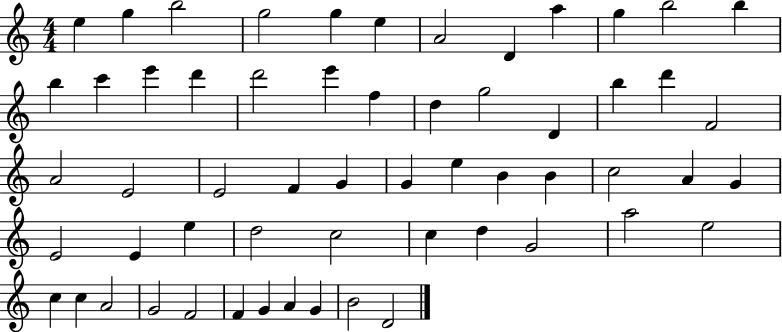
E5/q G5/q B5/h G5/h G5/q E5/q A4/h D4/q A5/q G5/q B5/h B5/q B5/q C6/q E6/q D6/q D6/h E6/q F5/q D5/q G5/h D4/q B5/q D6/q F4/h A4/h E4/h E4/h F4/q G4/q G4/q E5/q B4/q B4/q C5/h A4/q G4/q E4/h E4/q E5/q D5/h C5/h C5/q D5/q G4/h A5/h E5/h C5/q C5/q A4/h G4/h F4/h F4/q G4/q A4/q G4/q B4/h D4/h